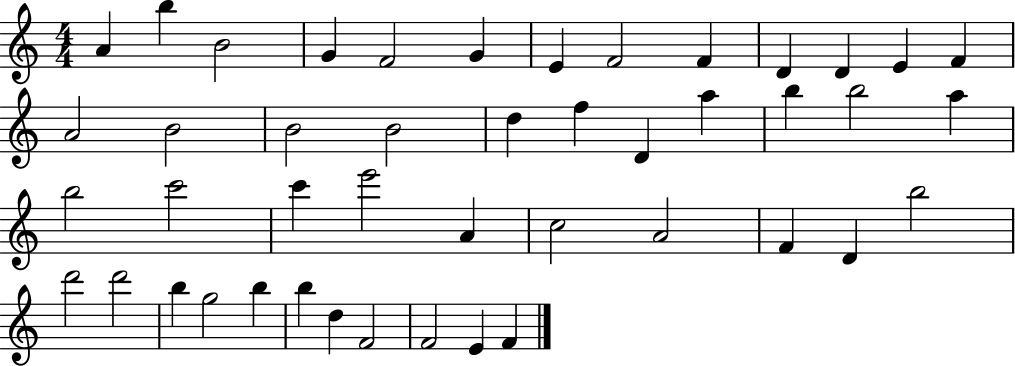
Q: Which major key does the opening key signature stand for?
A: C major